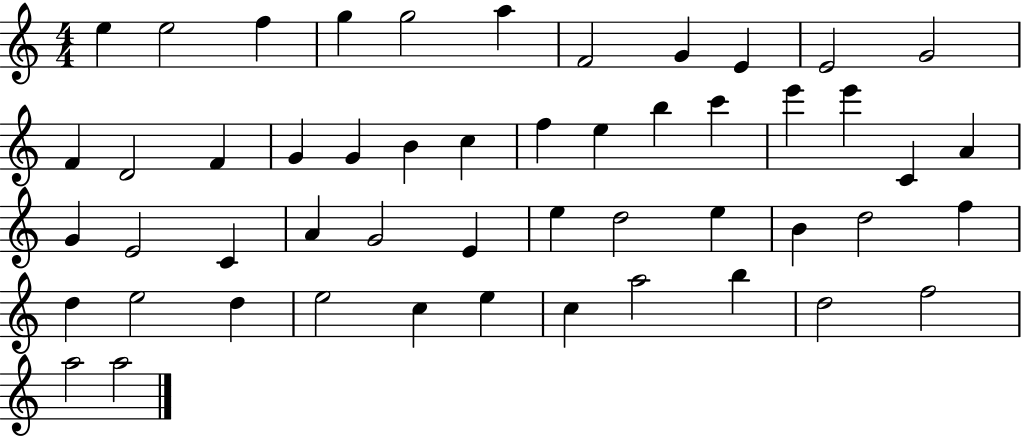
{
  \clef treble
  \numericTimeSignature
  \time 4/4
  \key c \major
  e''4 e''2 f''4 | g''4 g''2 a''4 | f'2 g'4 e'4 | e'2 g'2 | \break f'4 d'2 f'4 | g'4 g'4 b'4 c''4 | f''4 e''4 b''4 c'''4 | e'''4 e'''4 c'4 a'4 | \break g'4 e'2 c'4 | a'4 g'2 e'4 | e''4 d''2 e''4 | b'4 d''2 f''4 | \break d''4 e''2 d''4 | e''2 c''4 e''4 | c''4 a''2 b''4 | d''2 f''2 | \break a''2 a''2 | \bar "|."
}